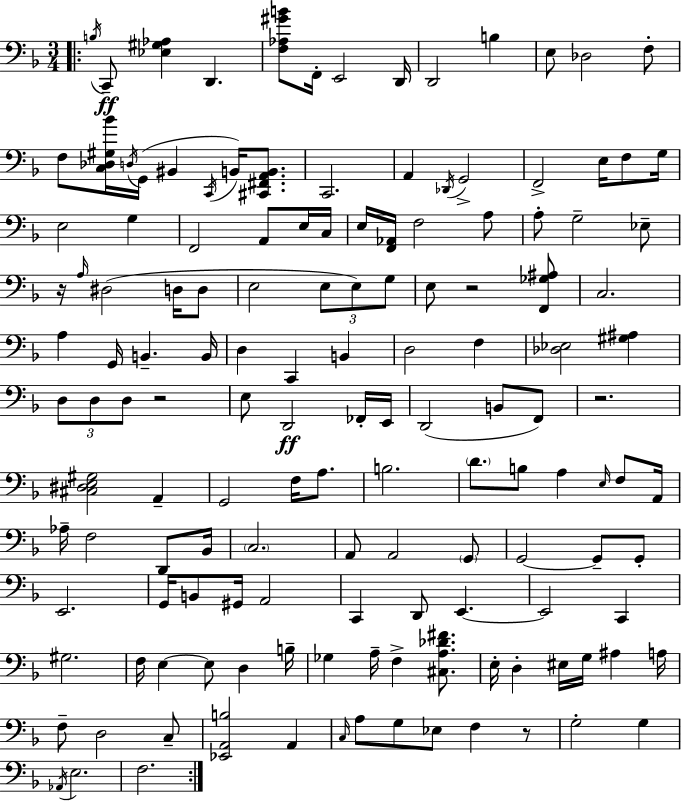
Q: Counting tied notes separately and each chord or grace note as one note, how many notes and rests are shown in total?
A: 143